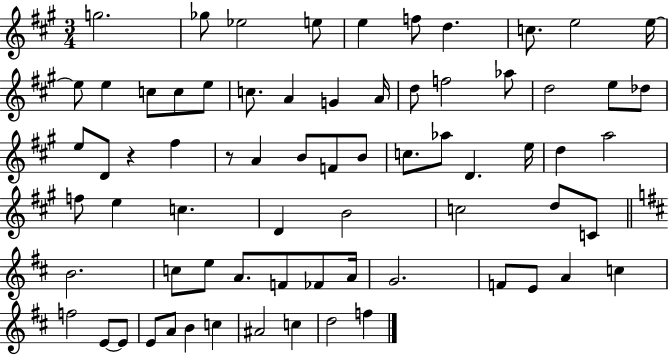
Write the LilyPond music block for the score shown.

{
  \clef treble
  \numericTimeSignature
  \time 3/4
  \key a \major
  g''2. | ges''8 ees''2 e''8 | e''4 f''8 d''4. | c''8. e''2 e''16~ | \break e''8 e''4 c''8 c''8 e''8 | c''8. a'4 g'4 a'16 | d''8 f''2 aes''8 | d''2 e''8 des''8 | \break e''8 d'8 r4 fis''4 | r8 a'4 b'8 f'8 b'8 | c''8. aes''8 d'4. e''16 | d''4 a''2 | \break f''8 e''4 c''4. | d'4 b'2 | c''2 d''8 c'8 | \bar "||" \break \key d \major b'2. | c''8 e''8 a'8. f'8 fes'8 a'16 | g'2. | f'8 e'8 a'4 c''4 | \break f''2 e'8~ e'8 | e'8 a'8 b'4 c''4 | ais'2 c''4 | d''2 f''4 | \break \bar "|."
}